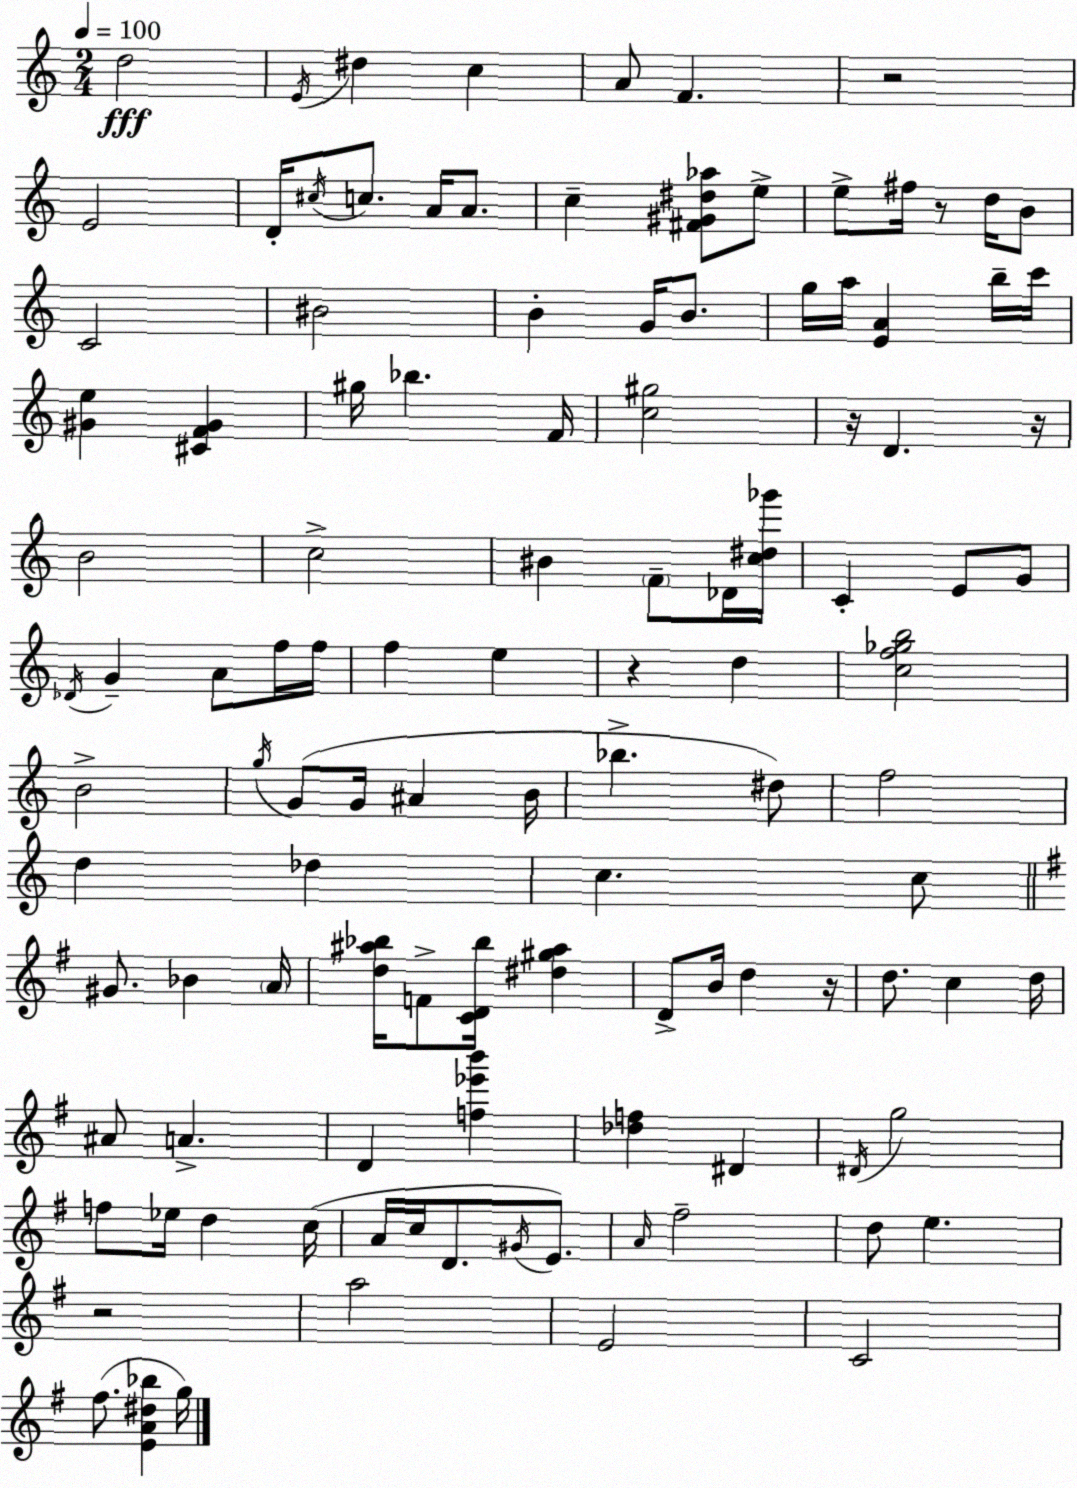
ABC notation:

X:1
T:
M:2/4
L:1/8
Q:1/4=100
K:C
!fff!d4 | {/E/2} ^d2 c2 | A F3 | z4 |
E4 | .D/2 {/^c/2} =c3/2 A/2 A3/2 | !tenuto!c2 [^F^G^d_a] !accent!e | !accent!e ^f/2 z d/2 B |
C4 | ^B4 | .B2 G/2 B3/2 | g/2 a/2 [EA]2 !tenuto!b/2 c'/2 |
[^Ge]2 [^CF^G]2 | ^g/2 _b3 F/2 | [c^g]4 | z/2 D3 z/2 |
B4 | !accent!c4 | ^B2 !tenuto!F _D/2 [c^d_g']/2 | .C2 E G |
{/_D/2} !tenuto!G2 A f/2 f/2 | f2 e2 | z2 d2 | [cf_gb]4 |
!accent!B4 | {/g/2} (G G/2 ^A2 B/2 | !accent!_b3 ^d) | f4 |
d2 _d2 | c3 c ||
K:Em
^G3/2 _B2 A/2 | [d^a_b]/2 !accent!=F [CD_b]/2 [^d^g^a]2 | !accent!D B/2 d2 z/2 | d3/2 c2 d/2 |
^A !accent!=A3 | D2 [=f_e'b']2 | [_d=f]2 ^D2 | {/^D/2} g4 |
=f _e/2 d2 (c/2 | A/2 c/2 D3/2 {/^G/2} E3/2) | {A/2} !tenuto!f4 | d e3 |
z4 | a4 | E4 | C4 |
(f3/2 [EA^d_b]2 g/2) |]